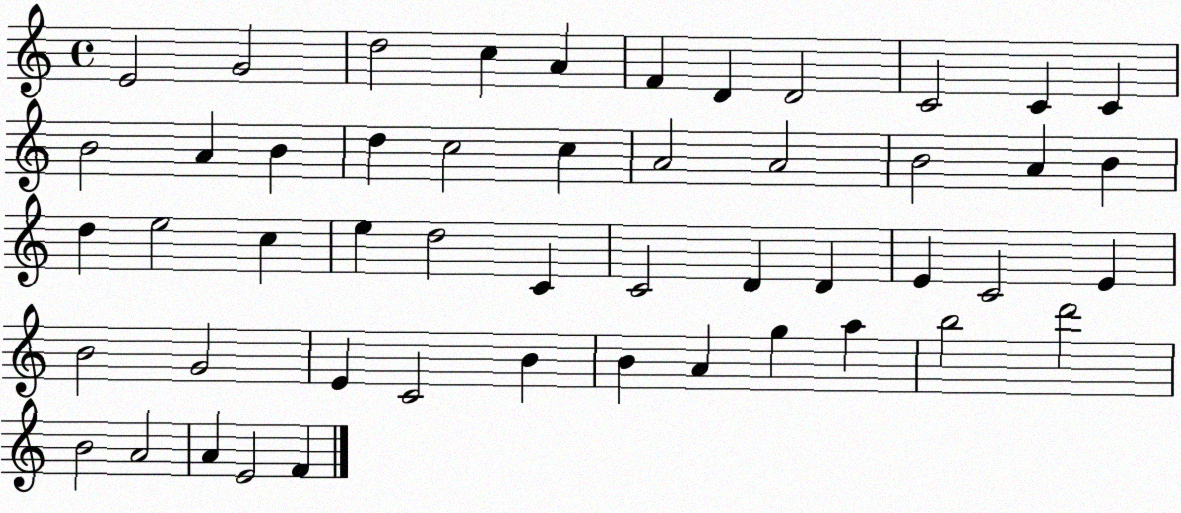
X:1
T:
M:C
L:1/8
K:C
E4 G4 | d4 c2 A2 | F2 D2 D4 | C4 C2 C2 |
B4 A2 B2 | d2 c4 c2 | A4 A4 | B4 A2 B2 |
d2 e4 c2 | e2 d4 C2 | C4 D2 D2 | E2 C4 E2 |
B4 G4 | E2 C4 B2 | B2 A2 g2 a2 | b4 d'4 |
B4 A4 | A2 E4 F2 |]